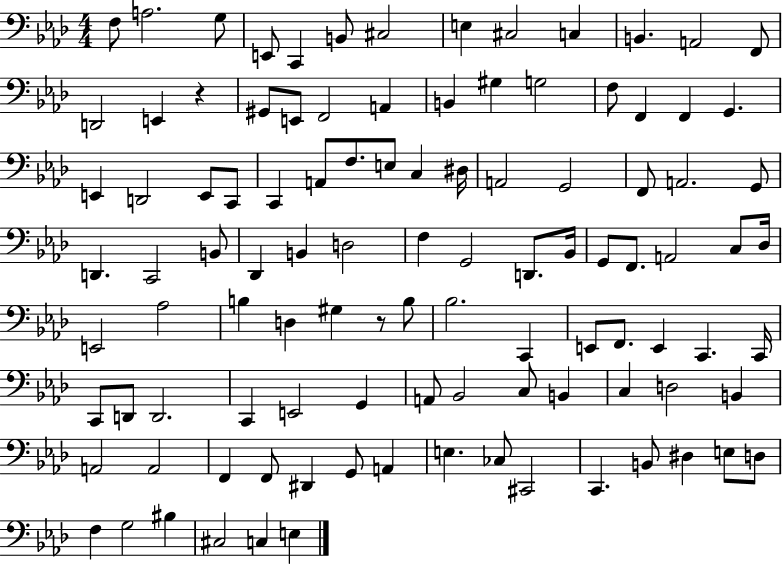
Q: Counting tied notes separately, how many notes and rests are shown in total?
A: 105